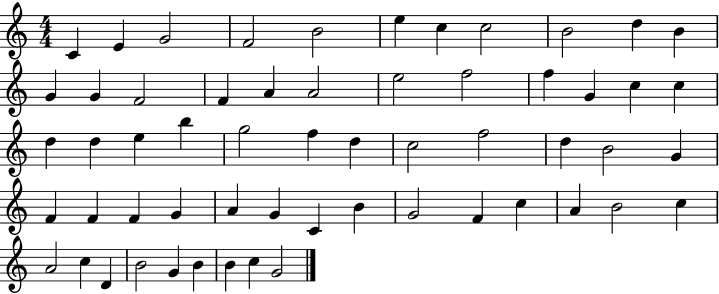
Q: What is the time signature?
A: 4/4